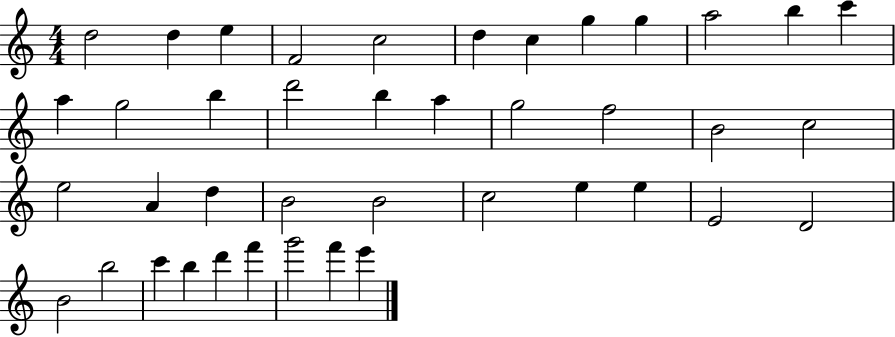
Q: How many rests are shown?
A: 0